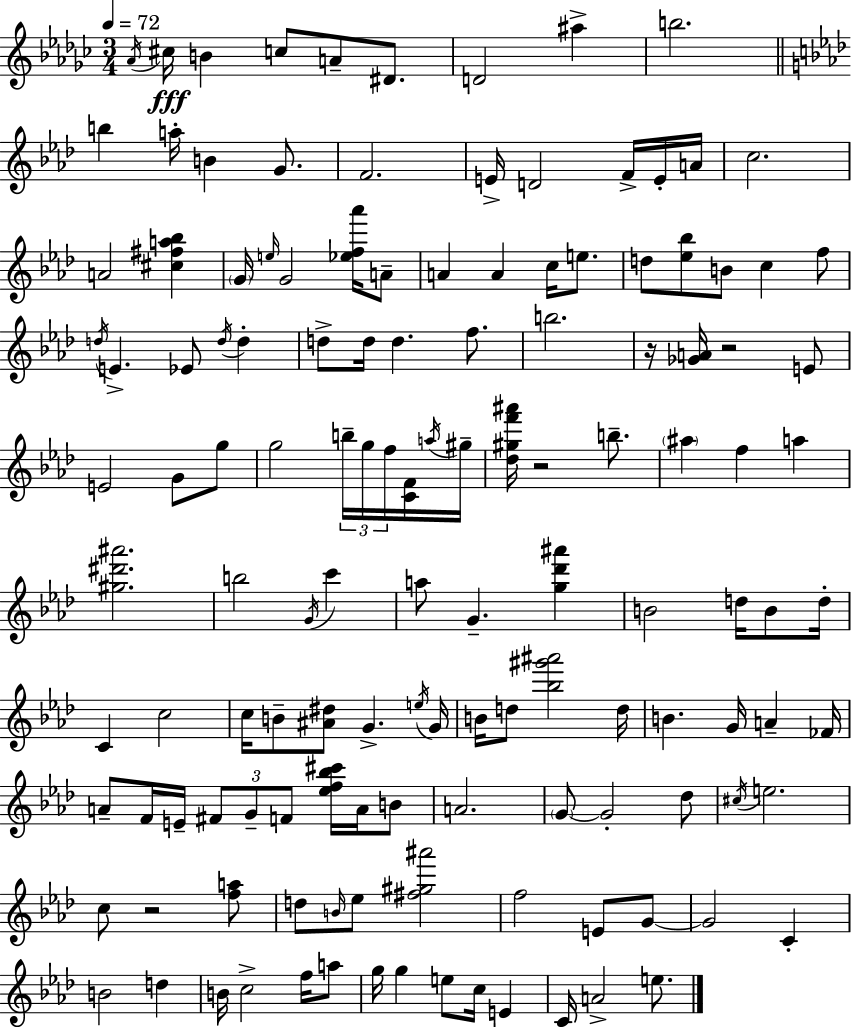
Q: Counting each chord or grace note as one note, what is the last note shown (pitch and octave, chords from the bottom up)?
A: E5